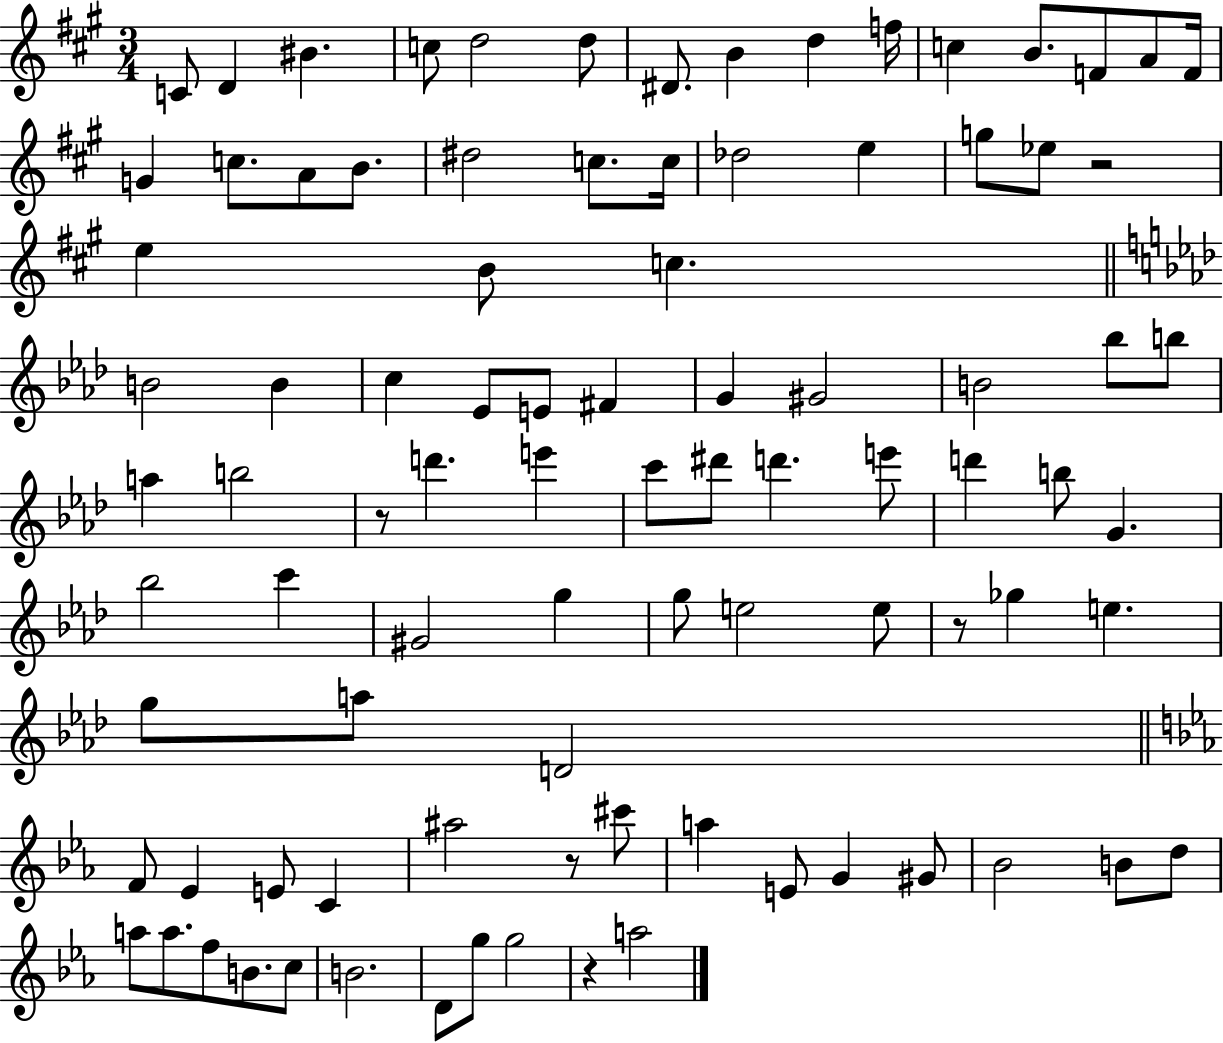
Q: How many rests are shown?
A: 5